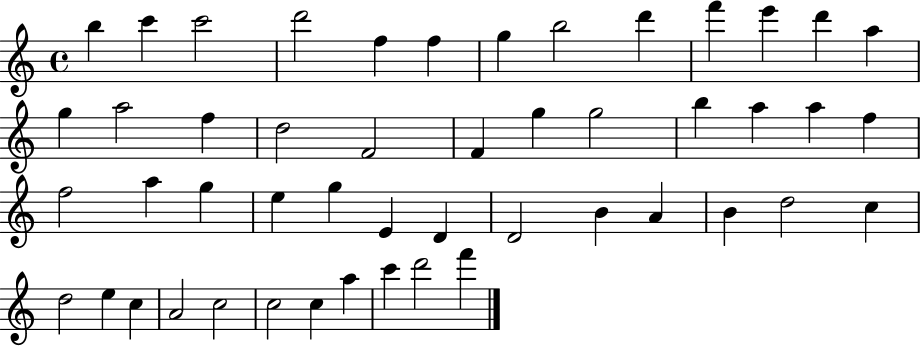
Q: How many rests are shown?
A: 0